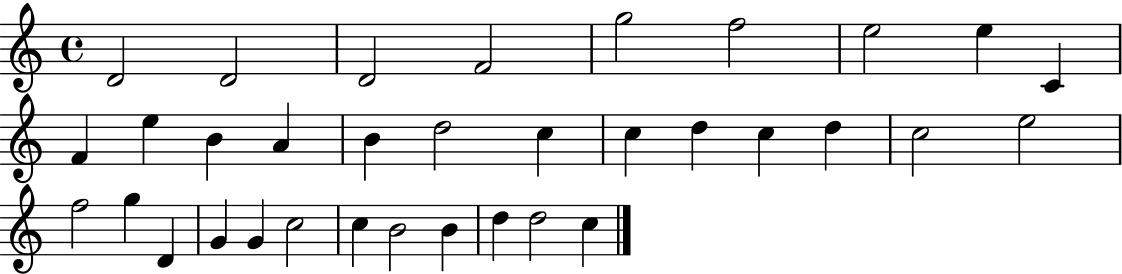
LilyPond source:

{
  \clef treble
  \time 4/4
  \defaultTimeSignature
  \key c \major
  d'2 d'2 | d'2 f'2 | g''2 f''2 | e''2 e''4 c'4 | \break f'4 e''4 b'4 a'4 | b'4 d''2 c''4 | c''4 d''4 c''4 d''4 | c''2 e''2 | \break f''2 g''4 d'4 | g'4 g'4 c''2 | c''4 b'2 b'4 | d''4 d''2 c''4 | \break \bar "|."
}